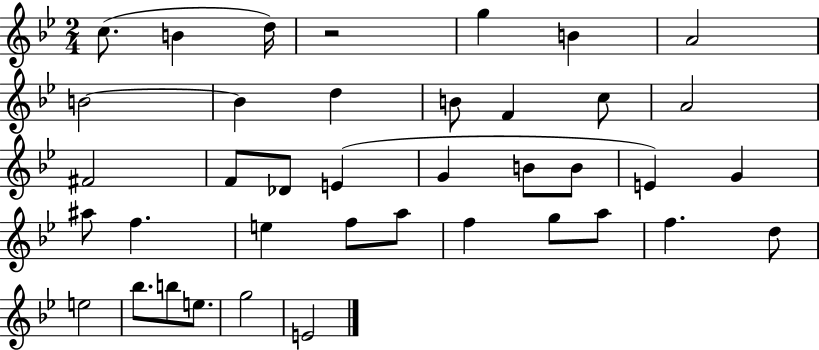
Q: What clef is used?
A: treble